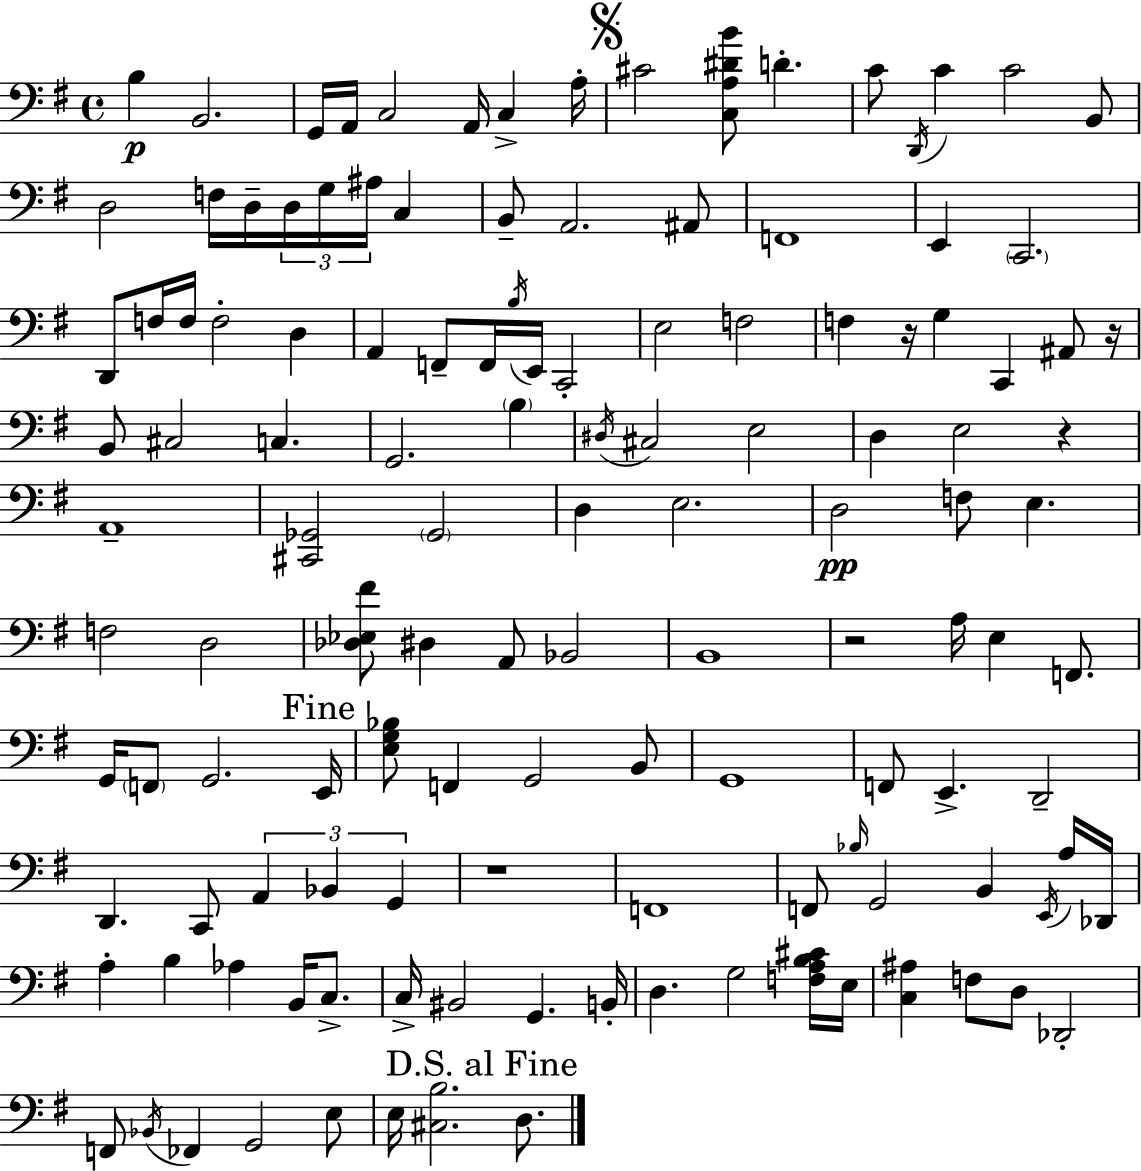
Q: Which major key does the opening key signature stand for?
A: G major